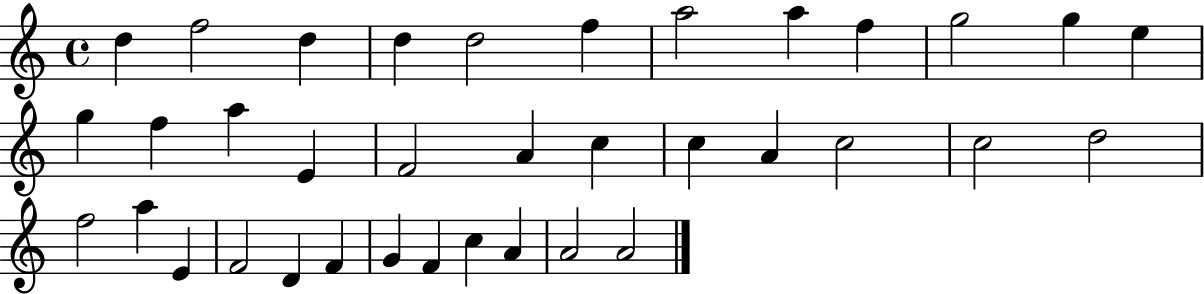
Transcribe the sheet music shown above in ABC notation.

X:1
T:
M:C
L:1/8
K:C
d2 f4 d2 | d2 d4 f2 | a4 a2 f2 | g4 g2 e2 |
g2 f2 a2 E2 | F4 A2 c2 | c2 A2 c4 | c4 d4 |
f4 a2 E2 | F4 D2 F2 | G2 F2 c2 A2 | A4 A4 |]